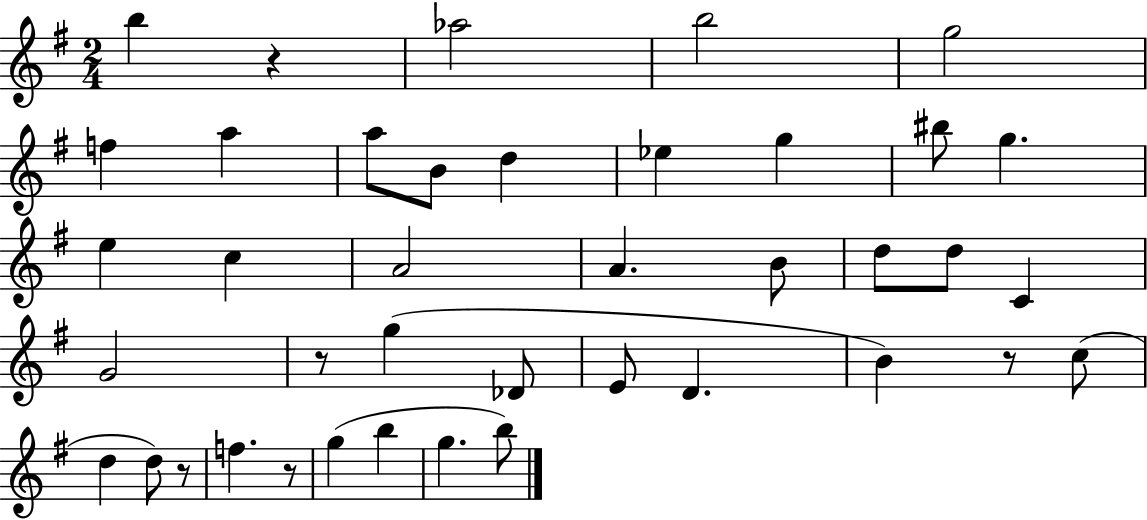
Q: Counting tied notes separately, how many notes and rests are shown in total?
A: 40